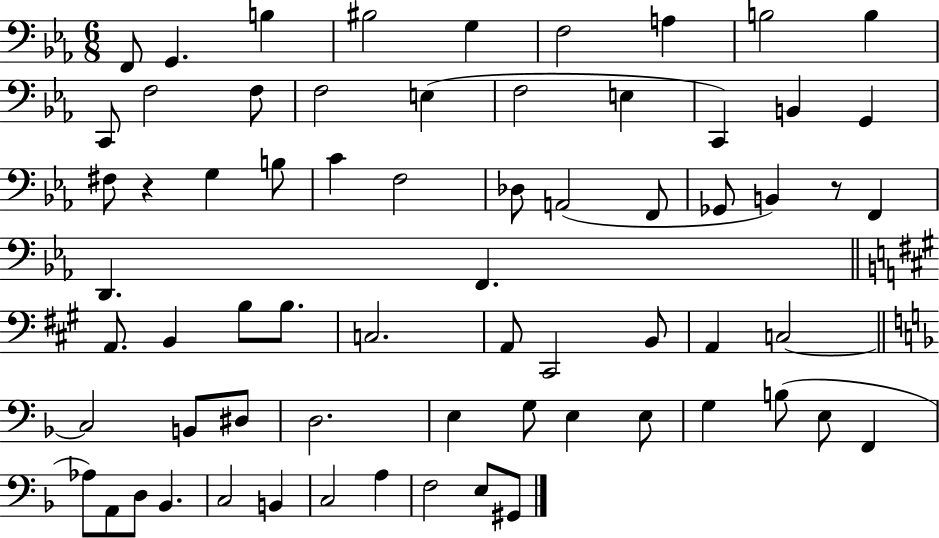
{
  \clef bass
  \numericTimeSignature
  \time 6/8
  \key ees \major
  f,8 g,4. b4 | bis2 g4 | f2 a4 | b2 b4 | \break c,8 f2 f8 | f2 e4( | f2 e4 | c,4) b,4 g,4 | \break fis8 r4 g4 b8 | c'4 f2 | des8 a,2( f,8 | ges,8 b,4) r8 f,4 | \break d,4. f,4. | \bar "||" \break \key a \major a,8. b,4 b8 b8. | c2. | a,8 cis,2 b,8 | a,4 c2~ | \break \bar "||" \break \key f \major c2 b,8 dis8 | d2. | e4 g8 e4 e8 | g4 b8( e8 f,4 | \break aes8) a,8 d8 bes,4. | c2 b,4 | c2 a4 | f2 e8 gis,8 | \break \bar "|."
}